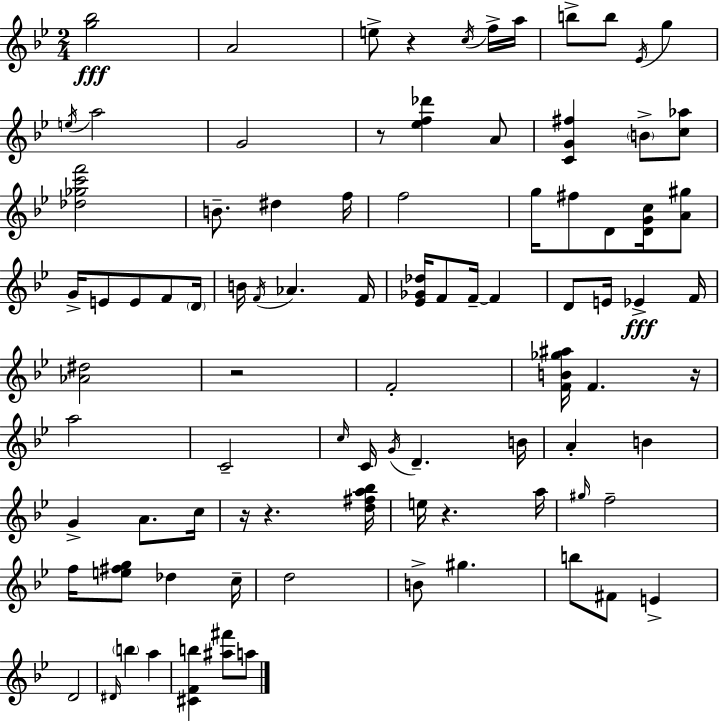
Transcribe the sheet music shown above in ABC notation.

X:1
T:
M:2/4
L:1/8
K:Gm
!fff![gb]4 | A4 | !accent!=e z2 {/c/2} !accent!f/2 a/2 | !accent!=b =b {/E/2} g2 |
{/=e/2} a4 | G4 | z [ef_d']2 A | [CG^f]2 !accent!=B [c_a] |
[_d_gc'f']4 | !tenuto!=B3/2 ^d2 f/2 | f4 | g/2 ^f D [DGc]/2 [A^g] |
!accent!G/2 =E =E F D/2 | =B/2 {/F/2} _A3 F/2 | [E_G_d]/2 F !tenuto!F/2- F2 | D =E/2 !fff!!accent!_E2 F/2 |
[_A^d]4 | z4 | .F4 | [F=B_g^a]/2 F3 z/2 |
a4 | !tenuto!C4 | {c/2} C/2 {/G/2} !tenuto!D3 =B/2 | .A2 =B2 |
!accent!G2 A3/2 c/2 | z/2 z3 [d^fab]/2 | =e/2 z3 a/2 | {^g/2} !tenuto!f4 |
f/2 [=e^fg] _d2 !tenuto!c/2 | d4 | !accent!=B ^g3 | =b ^F !accent!=E2 |
D4 | {^D/2} =b2 a2 | [^CF=b]2 [^a^f'] =a |]